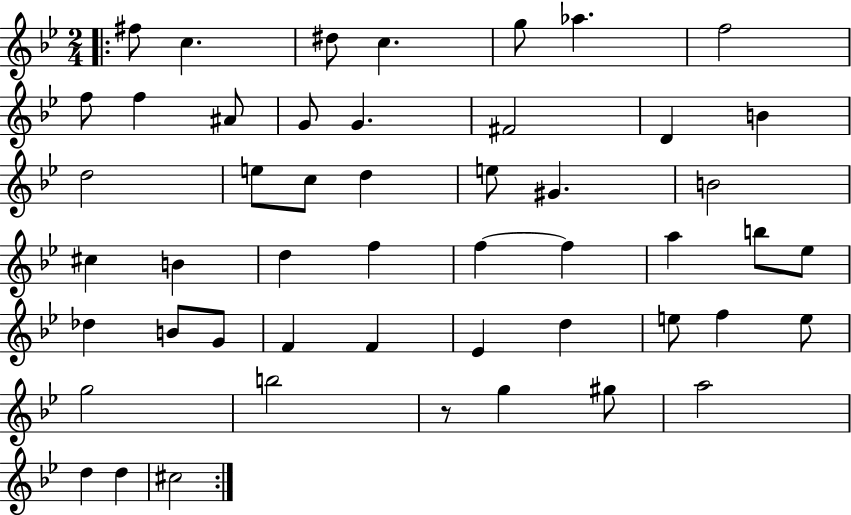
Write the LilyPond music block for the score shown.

{
  \clef treble
  \numericTimeSignature
  \time 2/4
  \key bes \major
  \repeat volta 2 { \bar ".|:" fis''8 c''4. | dis''8 c''4. | g''8 aes''4. | f''2 | \break f''8 f''4 ais'8 | g'8 g'4. | fis'2 | d'4 b'4 | \break d''2 | e''8 c''8 d''4 | e''8 gis'4. | b'2 | \break cis''4 b'4 | d''4 f''4 | f''4~ f''4 | a''4 b''8 ees''8 | \break des''4 b'8 g'8 | f'4 f'4 | ees'4 d''4 | e''8 f''4 e''8 | \break g''2 | b''2 | r8 g''4 gis''8 | a''2 | \break d''4 d''4 | cis''2 | }
}